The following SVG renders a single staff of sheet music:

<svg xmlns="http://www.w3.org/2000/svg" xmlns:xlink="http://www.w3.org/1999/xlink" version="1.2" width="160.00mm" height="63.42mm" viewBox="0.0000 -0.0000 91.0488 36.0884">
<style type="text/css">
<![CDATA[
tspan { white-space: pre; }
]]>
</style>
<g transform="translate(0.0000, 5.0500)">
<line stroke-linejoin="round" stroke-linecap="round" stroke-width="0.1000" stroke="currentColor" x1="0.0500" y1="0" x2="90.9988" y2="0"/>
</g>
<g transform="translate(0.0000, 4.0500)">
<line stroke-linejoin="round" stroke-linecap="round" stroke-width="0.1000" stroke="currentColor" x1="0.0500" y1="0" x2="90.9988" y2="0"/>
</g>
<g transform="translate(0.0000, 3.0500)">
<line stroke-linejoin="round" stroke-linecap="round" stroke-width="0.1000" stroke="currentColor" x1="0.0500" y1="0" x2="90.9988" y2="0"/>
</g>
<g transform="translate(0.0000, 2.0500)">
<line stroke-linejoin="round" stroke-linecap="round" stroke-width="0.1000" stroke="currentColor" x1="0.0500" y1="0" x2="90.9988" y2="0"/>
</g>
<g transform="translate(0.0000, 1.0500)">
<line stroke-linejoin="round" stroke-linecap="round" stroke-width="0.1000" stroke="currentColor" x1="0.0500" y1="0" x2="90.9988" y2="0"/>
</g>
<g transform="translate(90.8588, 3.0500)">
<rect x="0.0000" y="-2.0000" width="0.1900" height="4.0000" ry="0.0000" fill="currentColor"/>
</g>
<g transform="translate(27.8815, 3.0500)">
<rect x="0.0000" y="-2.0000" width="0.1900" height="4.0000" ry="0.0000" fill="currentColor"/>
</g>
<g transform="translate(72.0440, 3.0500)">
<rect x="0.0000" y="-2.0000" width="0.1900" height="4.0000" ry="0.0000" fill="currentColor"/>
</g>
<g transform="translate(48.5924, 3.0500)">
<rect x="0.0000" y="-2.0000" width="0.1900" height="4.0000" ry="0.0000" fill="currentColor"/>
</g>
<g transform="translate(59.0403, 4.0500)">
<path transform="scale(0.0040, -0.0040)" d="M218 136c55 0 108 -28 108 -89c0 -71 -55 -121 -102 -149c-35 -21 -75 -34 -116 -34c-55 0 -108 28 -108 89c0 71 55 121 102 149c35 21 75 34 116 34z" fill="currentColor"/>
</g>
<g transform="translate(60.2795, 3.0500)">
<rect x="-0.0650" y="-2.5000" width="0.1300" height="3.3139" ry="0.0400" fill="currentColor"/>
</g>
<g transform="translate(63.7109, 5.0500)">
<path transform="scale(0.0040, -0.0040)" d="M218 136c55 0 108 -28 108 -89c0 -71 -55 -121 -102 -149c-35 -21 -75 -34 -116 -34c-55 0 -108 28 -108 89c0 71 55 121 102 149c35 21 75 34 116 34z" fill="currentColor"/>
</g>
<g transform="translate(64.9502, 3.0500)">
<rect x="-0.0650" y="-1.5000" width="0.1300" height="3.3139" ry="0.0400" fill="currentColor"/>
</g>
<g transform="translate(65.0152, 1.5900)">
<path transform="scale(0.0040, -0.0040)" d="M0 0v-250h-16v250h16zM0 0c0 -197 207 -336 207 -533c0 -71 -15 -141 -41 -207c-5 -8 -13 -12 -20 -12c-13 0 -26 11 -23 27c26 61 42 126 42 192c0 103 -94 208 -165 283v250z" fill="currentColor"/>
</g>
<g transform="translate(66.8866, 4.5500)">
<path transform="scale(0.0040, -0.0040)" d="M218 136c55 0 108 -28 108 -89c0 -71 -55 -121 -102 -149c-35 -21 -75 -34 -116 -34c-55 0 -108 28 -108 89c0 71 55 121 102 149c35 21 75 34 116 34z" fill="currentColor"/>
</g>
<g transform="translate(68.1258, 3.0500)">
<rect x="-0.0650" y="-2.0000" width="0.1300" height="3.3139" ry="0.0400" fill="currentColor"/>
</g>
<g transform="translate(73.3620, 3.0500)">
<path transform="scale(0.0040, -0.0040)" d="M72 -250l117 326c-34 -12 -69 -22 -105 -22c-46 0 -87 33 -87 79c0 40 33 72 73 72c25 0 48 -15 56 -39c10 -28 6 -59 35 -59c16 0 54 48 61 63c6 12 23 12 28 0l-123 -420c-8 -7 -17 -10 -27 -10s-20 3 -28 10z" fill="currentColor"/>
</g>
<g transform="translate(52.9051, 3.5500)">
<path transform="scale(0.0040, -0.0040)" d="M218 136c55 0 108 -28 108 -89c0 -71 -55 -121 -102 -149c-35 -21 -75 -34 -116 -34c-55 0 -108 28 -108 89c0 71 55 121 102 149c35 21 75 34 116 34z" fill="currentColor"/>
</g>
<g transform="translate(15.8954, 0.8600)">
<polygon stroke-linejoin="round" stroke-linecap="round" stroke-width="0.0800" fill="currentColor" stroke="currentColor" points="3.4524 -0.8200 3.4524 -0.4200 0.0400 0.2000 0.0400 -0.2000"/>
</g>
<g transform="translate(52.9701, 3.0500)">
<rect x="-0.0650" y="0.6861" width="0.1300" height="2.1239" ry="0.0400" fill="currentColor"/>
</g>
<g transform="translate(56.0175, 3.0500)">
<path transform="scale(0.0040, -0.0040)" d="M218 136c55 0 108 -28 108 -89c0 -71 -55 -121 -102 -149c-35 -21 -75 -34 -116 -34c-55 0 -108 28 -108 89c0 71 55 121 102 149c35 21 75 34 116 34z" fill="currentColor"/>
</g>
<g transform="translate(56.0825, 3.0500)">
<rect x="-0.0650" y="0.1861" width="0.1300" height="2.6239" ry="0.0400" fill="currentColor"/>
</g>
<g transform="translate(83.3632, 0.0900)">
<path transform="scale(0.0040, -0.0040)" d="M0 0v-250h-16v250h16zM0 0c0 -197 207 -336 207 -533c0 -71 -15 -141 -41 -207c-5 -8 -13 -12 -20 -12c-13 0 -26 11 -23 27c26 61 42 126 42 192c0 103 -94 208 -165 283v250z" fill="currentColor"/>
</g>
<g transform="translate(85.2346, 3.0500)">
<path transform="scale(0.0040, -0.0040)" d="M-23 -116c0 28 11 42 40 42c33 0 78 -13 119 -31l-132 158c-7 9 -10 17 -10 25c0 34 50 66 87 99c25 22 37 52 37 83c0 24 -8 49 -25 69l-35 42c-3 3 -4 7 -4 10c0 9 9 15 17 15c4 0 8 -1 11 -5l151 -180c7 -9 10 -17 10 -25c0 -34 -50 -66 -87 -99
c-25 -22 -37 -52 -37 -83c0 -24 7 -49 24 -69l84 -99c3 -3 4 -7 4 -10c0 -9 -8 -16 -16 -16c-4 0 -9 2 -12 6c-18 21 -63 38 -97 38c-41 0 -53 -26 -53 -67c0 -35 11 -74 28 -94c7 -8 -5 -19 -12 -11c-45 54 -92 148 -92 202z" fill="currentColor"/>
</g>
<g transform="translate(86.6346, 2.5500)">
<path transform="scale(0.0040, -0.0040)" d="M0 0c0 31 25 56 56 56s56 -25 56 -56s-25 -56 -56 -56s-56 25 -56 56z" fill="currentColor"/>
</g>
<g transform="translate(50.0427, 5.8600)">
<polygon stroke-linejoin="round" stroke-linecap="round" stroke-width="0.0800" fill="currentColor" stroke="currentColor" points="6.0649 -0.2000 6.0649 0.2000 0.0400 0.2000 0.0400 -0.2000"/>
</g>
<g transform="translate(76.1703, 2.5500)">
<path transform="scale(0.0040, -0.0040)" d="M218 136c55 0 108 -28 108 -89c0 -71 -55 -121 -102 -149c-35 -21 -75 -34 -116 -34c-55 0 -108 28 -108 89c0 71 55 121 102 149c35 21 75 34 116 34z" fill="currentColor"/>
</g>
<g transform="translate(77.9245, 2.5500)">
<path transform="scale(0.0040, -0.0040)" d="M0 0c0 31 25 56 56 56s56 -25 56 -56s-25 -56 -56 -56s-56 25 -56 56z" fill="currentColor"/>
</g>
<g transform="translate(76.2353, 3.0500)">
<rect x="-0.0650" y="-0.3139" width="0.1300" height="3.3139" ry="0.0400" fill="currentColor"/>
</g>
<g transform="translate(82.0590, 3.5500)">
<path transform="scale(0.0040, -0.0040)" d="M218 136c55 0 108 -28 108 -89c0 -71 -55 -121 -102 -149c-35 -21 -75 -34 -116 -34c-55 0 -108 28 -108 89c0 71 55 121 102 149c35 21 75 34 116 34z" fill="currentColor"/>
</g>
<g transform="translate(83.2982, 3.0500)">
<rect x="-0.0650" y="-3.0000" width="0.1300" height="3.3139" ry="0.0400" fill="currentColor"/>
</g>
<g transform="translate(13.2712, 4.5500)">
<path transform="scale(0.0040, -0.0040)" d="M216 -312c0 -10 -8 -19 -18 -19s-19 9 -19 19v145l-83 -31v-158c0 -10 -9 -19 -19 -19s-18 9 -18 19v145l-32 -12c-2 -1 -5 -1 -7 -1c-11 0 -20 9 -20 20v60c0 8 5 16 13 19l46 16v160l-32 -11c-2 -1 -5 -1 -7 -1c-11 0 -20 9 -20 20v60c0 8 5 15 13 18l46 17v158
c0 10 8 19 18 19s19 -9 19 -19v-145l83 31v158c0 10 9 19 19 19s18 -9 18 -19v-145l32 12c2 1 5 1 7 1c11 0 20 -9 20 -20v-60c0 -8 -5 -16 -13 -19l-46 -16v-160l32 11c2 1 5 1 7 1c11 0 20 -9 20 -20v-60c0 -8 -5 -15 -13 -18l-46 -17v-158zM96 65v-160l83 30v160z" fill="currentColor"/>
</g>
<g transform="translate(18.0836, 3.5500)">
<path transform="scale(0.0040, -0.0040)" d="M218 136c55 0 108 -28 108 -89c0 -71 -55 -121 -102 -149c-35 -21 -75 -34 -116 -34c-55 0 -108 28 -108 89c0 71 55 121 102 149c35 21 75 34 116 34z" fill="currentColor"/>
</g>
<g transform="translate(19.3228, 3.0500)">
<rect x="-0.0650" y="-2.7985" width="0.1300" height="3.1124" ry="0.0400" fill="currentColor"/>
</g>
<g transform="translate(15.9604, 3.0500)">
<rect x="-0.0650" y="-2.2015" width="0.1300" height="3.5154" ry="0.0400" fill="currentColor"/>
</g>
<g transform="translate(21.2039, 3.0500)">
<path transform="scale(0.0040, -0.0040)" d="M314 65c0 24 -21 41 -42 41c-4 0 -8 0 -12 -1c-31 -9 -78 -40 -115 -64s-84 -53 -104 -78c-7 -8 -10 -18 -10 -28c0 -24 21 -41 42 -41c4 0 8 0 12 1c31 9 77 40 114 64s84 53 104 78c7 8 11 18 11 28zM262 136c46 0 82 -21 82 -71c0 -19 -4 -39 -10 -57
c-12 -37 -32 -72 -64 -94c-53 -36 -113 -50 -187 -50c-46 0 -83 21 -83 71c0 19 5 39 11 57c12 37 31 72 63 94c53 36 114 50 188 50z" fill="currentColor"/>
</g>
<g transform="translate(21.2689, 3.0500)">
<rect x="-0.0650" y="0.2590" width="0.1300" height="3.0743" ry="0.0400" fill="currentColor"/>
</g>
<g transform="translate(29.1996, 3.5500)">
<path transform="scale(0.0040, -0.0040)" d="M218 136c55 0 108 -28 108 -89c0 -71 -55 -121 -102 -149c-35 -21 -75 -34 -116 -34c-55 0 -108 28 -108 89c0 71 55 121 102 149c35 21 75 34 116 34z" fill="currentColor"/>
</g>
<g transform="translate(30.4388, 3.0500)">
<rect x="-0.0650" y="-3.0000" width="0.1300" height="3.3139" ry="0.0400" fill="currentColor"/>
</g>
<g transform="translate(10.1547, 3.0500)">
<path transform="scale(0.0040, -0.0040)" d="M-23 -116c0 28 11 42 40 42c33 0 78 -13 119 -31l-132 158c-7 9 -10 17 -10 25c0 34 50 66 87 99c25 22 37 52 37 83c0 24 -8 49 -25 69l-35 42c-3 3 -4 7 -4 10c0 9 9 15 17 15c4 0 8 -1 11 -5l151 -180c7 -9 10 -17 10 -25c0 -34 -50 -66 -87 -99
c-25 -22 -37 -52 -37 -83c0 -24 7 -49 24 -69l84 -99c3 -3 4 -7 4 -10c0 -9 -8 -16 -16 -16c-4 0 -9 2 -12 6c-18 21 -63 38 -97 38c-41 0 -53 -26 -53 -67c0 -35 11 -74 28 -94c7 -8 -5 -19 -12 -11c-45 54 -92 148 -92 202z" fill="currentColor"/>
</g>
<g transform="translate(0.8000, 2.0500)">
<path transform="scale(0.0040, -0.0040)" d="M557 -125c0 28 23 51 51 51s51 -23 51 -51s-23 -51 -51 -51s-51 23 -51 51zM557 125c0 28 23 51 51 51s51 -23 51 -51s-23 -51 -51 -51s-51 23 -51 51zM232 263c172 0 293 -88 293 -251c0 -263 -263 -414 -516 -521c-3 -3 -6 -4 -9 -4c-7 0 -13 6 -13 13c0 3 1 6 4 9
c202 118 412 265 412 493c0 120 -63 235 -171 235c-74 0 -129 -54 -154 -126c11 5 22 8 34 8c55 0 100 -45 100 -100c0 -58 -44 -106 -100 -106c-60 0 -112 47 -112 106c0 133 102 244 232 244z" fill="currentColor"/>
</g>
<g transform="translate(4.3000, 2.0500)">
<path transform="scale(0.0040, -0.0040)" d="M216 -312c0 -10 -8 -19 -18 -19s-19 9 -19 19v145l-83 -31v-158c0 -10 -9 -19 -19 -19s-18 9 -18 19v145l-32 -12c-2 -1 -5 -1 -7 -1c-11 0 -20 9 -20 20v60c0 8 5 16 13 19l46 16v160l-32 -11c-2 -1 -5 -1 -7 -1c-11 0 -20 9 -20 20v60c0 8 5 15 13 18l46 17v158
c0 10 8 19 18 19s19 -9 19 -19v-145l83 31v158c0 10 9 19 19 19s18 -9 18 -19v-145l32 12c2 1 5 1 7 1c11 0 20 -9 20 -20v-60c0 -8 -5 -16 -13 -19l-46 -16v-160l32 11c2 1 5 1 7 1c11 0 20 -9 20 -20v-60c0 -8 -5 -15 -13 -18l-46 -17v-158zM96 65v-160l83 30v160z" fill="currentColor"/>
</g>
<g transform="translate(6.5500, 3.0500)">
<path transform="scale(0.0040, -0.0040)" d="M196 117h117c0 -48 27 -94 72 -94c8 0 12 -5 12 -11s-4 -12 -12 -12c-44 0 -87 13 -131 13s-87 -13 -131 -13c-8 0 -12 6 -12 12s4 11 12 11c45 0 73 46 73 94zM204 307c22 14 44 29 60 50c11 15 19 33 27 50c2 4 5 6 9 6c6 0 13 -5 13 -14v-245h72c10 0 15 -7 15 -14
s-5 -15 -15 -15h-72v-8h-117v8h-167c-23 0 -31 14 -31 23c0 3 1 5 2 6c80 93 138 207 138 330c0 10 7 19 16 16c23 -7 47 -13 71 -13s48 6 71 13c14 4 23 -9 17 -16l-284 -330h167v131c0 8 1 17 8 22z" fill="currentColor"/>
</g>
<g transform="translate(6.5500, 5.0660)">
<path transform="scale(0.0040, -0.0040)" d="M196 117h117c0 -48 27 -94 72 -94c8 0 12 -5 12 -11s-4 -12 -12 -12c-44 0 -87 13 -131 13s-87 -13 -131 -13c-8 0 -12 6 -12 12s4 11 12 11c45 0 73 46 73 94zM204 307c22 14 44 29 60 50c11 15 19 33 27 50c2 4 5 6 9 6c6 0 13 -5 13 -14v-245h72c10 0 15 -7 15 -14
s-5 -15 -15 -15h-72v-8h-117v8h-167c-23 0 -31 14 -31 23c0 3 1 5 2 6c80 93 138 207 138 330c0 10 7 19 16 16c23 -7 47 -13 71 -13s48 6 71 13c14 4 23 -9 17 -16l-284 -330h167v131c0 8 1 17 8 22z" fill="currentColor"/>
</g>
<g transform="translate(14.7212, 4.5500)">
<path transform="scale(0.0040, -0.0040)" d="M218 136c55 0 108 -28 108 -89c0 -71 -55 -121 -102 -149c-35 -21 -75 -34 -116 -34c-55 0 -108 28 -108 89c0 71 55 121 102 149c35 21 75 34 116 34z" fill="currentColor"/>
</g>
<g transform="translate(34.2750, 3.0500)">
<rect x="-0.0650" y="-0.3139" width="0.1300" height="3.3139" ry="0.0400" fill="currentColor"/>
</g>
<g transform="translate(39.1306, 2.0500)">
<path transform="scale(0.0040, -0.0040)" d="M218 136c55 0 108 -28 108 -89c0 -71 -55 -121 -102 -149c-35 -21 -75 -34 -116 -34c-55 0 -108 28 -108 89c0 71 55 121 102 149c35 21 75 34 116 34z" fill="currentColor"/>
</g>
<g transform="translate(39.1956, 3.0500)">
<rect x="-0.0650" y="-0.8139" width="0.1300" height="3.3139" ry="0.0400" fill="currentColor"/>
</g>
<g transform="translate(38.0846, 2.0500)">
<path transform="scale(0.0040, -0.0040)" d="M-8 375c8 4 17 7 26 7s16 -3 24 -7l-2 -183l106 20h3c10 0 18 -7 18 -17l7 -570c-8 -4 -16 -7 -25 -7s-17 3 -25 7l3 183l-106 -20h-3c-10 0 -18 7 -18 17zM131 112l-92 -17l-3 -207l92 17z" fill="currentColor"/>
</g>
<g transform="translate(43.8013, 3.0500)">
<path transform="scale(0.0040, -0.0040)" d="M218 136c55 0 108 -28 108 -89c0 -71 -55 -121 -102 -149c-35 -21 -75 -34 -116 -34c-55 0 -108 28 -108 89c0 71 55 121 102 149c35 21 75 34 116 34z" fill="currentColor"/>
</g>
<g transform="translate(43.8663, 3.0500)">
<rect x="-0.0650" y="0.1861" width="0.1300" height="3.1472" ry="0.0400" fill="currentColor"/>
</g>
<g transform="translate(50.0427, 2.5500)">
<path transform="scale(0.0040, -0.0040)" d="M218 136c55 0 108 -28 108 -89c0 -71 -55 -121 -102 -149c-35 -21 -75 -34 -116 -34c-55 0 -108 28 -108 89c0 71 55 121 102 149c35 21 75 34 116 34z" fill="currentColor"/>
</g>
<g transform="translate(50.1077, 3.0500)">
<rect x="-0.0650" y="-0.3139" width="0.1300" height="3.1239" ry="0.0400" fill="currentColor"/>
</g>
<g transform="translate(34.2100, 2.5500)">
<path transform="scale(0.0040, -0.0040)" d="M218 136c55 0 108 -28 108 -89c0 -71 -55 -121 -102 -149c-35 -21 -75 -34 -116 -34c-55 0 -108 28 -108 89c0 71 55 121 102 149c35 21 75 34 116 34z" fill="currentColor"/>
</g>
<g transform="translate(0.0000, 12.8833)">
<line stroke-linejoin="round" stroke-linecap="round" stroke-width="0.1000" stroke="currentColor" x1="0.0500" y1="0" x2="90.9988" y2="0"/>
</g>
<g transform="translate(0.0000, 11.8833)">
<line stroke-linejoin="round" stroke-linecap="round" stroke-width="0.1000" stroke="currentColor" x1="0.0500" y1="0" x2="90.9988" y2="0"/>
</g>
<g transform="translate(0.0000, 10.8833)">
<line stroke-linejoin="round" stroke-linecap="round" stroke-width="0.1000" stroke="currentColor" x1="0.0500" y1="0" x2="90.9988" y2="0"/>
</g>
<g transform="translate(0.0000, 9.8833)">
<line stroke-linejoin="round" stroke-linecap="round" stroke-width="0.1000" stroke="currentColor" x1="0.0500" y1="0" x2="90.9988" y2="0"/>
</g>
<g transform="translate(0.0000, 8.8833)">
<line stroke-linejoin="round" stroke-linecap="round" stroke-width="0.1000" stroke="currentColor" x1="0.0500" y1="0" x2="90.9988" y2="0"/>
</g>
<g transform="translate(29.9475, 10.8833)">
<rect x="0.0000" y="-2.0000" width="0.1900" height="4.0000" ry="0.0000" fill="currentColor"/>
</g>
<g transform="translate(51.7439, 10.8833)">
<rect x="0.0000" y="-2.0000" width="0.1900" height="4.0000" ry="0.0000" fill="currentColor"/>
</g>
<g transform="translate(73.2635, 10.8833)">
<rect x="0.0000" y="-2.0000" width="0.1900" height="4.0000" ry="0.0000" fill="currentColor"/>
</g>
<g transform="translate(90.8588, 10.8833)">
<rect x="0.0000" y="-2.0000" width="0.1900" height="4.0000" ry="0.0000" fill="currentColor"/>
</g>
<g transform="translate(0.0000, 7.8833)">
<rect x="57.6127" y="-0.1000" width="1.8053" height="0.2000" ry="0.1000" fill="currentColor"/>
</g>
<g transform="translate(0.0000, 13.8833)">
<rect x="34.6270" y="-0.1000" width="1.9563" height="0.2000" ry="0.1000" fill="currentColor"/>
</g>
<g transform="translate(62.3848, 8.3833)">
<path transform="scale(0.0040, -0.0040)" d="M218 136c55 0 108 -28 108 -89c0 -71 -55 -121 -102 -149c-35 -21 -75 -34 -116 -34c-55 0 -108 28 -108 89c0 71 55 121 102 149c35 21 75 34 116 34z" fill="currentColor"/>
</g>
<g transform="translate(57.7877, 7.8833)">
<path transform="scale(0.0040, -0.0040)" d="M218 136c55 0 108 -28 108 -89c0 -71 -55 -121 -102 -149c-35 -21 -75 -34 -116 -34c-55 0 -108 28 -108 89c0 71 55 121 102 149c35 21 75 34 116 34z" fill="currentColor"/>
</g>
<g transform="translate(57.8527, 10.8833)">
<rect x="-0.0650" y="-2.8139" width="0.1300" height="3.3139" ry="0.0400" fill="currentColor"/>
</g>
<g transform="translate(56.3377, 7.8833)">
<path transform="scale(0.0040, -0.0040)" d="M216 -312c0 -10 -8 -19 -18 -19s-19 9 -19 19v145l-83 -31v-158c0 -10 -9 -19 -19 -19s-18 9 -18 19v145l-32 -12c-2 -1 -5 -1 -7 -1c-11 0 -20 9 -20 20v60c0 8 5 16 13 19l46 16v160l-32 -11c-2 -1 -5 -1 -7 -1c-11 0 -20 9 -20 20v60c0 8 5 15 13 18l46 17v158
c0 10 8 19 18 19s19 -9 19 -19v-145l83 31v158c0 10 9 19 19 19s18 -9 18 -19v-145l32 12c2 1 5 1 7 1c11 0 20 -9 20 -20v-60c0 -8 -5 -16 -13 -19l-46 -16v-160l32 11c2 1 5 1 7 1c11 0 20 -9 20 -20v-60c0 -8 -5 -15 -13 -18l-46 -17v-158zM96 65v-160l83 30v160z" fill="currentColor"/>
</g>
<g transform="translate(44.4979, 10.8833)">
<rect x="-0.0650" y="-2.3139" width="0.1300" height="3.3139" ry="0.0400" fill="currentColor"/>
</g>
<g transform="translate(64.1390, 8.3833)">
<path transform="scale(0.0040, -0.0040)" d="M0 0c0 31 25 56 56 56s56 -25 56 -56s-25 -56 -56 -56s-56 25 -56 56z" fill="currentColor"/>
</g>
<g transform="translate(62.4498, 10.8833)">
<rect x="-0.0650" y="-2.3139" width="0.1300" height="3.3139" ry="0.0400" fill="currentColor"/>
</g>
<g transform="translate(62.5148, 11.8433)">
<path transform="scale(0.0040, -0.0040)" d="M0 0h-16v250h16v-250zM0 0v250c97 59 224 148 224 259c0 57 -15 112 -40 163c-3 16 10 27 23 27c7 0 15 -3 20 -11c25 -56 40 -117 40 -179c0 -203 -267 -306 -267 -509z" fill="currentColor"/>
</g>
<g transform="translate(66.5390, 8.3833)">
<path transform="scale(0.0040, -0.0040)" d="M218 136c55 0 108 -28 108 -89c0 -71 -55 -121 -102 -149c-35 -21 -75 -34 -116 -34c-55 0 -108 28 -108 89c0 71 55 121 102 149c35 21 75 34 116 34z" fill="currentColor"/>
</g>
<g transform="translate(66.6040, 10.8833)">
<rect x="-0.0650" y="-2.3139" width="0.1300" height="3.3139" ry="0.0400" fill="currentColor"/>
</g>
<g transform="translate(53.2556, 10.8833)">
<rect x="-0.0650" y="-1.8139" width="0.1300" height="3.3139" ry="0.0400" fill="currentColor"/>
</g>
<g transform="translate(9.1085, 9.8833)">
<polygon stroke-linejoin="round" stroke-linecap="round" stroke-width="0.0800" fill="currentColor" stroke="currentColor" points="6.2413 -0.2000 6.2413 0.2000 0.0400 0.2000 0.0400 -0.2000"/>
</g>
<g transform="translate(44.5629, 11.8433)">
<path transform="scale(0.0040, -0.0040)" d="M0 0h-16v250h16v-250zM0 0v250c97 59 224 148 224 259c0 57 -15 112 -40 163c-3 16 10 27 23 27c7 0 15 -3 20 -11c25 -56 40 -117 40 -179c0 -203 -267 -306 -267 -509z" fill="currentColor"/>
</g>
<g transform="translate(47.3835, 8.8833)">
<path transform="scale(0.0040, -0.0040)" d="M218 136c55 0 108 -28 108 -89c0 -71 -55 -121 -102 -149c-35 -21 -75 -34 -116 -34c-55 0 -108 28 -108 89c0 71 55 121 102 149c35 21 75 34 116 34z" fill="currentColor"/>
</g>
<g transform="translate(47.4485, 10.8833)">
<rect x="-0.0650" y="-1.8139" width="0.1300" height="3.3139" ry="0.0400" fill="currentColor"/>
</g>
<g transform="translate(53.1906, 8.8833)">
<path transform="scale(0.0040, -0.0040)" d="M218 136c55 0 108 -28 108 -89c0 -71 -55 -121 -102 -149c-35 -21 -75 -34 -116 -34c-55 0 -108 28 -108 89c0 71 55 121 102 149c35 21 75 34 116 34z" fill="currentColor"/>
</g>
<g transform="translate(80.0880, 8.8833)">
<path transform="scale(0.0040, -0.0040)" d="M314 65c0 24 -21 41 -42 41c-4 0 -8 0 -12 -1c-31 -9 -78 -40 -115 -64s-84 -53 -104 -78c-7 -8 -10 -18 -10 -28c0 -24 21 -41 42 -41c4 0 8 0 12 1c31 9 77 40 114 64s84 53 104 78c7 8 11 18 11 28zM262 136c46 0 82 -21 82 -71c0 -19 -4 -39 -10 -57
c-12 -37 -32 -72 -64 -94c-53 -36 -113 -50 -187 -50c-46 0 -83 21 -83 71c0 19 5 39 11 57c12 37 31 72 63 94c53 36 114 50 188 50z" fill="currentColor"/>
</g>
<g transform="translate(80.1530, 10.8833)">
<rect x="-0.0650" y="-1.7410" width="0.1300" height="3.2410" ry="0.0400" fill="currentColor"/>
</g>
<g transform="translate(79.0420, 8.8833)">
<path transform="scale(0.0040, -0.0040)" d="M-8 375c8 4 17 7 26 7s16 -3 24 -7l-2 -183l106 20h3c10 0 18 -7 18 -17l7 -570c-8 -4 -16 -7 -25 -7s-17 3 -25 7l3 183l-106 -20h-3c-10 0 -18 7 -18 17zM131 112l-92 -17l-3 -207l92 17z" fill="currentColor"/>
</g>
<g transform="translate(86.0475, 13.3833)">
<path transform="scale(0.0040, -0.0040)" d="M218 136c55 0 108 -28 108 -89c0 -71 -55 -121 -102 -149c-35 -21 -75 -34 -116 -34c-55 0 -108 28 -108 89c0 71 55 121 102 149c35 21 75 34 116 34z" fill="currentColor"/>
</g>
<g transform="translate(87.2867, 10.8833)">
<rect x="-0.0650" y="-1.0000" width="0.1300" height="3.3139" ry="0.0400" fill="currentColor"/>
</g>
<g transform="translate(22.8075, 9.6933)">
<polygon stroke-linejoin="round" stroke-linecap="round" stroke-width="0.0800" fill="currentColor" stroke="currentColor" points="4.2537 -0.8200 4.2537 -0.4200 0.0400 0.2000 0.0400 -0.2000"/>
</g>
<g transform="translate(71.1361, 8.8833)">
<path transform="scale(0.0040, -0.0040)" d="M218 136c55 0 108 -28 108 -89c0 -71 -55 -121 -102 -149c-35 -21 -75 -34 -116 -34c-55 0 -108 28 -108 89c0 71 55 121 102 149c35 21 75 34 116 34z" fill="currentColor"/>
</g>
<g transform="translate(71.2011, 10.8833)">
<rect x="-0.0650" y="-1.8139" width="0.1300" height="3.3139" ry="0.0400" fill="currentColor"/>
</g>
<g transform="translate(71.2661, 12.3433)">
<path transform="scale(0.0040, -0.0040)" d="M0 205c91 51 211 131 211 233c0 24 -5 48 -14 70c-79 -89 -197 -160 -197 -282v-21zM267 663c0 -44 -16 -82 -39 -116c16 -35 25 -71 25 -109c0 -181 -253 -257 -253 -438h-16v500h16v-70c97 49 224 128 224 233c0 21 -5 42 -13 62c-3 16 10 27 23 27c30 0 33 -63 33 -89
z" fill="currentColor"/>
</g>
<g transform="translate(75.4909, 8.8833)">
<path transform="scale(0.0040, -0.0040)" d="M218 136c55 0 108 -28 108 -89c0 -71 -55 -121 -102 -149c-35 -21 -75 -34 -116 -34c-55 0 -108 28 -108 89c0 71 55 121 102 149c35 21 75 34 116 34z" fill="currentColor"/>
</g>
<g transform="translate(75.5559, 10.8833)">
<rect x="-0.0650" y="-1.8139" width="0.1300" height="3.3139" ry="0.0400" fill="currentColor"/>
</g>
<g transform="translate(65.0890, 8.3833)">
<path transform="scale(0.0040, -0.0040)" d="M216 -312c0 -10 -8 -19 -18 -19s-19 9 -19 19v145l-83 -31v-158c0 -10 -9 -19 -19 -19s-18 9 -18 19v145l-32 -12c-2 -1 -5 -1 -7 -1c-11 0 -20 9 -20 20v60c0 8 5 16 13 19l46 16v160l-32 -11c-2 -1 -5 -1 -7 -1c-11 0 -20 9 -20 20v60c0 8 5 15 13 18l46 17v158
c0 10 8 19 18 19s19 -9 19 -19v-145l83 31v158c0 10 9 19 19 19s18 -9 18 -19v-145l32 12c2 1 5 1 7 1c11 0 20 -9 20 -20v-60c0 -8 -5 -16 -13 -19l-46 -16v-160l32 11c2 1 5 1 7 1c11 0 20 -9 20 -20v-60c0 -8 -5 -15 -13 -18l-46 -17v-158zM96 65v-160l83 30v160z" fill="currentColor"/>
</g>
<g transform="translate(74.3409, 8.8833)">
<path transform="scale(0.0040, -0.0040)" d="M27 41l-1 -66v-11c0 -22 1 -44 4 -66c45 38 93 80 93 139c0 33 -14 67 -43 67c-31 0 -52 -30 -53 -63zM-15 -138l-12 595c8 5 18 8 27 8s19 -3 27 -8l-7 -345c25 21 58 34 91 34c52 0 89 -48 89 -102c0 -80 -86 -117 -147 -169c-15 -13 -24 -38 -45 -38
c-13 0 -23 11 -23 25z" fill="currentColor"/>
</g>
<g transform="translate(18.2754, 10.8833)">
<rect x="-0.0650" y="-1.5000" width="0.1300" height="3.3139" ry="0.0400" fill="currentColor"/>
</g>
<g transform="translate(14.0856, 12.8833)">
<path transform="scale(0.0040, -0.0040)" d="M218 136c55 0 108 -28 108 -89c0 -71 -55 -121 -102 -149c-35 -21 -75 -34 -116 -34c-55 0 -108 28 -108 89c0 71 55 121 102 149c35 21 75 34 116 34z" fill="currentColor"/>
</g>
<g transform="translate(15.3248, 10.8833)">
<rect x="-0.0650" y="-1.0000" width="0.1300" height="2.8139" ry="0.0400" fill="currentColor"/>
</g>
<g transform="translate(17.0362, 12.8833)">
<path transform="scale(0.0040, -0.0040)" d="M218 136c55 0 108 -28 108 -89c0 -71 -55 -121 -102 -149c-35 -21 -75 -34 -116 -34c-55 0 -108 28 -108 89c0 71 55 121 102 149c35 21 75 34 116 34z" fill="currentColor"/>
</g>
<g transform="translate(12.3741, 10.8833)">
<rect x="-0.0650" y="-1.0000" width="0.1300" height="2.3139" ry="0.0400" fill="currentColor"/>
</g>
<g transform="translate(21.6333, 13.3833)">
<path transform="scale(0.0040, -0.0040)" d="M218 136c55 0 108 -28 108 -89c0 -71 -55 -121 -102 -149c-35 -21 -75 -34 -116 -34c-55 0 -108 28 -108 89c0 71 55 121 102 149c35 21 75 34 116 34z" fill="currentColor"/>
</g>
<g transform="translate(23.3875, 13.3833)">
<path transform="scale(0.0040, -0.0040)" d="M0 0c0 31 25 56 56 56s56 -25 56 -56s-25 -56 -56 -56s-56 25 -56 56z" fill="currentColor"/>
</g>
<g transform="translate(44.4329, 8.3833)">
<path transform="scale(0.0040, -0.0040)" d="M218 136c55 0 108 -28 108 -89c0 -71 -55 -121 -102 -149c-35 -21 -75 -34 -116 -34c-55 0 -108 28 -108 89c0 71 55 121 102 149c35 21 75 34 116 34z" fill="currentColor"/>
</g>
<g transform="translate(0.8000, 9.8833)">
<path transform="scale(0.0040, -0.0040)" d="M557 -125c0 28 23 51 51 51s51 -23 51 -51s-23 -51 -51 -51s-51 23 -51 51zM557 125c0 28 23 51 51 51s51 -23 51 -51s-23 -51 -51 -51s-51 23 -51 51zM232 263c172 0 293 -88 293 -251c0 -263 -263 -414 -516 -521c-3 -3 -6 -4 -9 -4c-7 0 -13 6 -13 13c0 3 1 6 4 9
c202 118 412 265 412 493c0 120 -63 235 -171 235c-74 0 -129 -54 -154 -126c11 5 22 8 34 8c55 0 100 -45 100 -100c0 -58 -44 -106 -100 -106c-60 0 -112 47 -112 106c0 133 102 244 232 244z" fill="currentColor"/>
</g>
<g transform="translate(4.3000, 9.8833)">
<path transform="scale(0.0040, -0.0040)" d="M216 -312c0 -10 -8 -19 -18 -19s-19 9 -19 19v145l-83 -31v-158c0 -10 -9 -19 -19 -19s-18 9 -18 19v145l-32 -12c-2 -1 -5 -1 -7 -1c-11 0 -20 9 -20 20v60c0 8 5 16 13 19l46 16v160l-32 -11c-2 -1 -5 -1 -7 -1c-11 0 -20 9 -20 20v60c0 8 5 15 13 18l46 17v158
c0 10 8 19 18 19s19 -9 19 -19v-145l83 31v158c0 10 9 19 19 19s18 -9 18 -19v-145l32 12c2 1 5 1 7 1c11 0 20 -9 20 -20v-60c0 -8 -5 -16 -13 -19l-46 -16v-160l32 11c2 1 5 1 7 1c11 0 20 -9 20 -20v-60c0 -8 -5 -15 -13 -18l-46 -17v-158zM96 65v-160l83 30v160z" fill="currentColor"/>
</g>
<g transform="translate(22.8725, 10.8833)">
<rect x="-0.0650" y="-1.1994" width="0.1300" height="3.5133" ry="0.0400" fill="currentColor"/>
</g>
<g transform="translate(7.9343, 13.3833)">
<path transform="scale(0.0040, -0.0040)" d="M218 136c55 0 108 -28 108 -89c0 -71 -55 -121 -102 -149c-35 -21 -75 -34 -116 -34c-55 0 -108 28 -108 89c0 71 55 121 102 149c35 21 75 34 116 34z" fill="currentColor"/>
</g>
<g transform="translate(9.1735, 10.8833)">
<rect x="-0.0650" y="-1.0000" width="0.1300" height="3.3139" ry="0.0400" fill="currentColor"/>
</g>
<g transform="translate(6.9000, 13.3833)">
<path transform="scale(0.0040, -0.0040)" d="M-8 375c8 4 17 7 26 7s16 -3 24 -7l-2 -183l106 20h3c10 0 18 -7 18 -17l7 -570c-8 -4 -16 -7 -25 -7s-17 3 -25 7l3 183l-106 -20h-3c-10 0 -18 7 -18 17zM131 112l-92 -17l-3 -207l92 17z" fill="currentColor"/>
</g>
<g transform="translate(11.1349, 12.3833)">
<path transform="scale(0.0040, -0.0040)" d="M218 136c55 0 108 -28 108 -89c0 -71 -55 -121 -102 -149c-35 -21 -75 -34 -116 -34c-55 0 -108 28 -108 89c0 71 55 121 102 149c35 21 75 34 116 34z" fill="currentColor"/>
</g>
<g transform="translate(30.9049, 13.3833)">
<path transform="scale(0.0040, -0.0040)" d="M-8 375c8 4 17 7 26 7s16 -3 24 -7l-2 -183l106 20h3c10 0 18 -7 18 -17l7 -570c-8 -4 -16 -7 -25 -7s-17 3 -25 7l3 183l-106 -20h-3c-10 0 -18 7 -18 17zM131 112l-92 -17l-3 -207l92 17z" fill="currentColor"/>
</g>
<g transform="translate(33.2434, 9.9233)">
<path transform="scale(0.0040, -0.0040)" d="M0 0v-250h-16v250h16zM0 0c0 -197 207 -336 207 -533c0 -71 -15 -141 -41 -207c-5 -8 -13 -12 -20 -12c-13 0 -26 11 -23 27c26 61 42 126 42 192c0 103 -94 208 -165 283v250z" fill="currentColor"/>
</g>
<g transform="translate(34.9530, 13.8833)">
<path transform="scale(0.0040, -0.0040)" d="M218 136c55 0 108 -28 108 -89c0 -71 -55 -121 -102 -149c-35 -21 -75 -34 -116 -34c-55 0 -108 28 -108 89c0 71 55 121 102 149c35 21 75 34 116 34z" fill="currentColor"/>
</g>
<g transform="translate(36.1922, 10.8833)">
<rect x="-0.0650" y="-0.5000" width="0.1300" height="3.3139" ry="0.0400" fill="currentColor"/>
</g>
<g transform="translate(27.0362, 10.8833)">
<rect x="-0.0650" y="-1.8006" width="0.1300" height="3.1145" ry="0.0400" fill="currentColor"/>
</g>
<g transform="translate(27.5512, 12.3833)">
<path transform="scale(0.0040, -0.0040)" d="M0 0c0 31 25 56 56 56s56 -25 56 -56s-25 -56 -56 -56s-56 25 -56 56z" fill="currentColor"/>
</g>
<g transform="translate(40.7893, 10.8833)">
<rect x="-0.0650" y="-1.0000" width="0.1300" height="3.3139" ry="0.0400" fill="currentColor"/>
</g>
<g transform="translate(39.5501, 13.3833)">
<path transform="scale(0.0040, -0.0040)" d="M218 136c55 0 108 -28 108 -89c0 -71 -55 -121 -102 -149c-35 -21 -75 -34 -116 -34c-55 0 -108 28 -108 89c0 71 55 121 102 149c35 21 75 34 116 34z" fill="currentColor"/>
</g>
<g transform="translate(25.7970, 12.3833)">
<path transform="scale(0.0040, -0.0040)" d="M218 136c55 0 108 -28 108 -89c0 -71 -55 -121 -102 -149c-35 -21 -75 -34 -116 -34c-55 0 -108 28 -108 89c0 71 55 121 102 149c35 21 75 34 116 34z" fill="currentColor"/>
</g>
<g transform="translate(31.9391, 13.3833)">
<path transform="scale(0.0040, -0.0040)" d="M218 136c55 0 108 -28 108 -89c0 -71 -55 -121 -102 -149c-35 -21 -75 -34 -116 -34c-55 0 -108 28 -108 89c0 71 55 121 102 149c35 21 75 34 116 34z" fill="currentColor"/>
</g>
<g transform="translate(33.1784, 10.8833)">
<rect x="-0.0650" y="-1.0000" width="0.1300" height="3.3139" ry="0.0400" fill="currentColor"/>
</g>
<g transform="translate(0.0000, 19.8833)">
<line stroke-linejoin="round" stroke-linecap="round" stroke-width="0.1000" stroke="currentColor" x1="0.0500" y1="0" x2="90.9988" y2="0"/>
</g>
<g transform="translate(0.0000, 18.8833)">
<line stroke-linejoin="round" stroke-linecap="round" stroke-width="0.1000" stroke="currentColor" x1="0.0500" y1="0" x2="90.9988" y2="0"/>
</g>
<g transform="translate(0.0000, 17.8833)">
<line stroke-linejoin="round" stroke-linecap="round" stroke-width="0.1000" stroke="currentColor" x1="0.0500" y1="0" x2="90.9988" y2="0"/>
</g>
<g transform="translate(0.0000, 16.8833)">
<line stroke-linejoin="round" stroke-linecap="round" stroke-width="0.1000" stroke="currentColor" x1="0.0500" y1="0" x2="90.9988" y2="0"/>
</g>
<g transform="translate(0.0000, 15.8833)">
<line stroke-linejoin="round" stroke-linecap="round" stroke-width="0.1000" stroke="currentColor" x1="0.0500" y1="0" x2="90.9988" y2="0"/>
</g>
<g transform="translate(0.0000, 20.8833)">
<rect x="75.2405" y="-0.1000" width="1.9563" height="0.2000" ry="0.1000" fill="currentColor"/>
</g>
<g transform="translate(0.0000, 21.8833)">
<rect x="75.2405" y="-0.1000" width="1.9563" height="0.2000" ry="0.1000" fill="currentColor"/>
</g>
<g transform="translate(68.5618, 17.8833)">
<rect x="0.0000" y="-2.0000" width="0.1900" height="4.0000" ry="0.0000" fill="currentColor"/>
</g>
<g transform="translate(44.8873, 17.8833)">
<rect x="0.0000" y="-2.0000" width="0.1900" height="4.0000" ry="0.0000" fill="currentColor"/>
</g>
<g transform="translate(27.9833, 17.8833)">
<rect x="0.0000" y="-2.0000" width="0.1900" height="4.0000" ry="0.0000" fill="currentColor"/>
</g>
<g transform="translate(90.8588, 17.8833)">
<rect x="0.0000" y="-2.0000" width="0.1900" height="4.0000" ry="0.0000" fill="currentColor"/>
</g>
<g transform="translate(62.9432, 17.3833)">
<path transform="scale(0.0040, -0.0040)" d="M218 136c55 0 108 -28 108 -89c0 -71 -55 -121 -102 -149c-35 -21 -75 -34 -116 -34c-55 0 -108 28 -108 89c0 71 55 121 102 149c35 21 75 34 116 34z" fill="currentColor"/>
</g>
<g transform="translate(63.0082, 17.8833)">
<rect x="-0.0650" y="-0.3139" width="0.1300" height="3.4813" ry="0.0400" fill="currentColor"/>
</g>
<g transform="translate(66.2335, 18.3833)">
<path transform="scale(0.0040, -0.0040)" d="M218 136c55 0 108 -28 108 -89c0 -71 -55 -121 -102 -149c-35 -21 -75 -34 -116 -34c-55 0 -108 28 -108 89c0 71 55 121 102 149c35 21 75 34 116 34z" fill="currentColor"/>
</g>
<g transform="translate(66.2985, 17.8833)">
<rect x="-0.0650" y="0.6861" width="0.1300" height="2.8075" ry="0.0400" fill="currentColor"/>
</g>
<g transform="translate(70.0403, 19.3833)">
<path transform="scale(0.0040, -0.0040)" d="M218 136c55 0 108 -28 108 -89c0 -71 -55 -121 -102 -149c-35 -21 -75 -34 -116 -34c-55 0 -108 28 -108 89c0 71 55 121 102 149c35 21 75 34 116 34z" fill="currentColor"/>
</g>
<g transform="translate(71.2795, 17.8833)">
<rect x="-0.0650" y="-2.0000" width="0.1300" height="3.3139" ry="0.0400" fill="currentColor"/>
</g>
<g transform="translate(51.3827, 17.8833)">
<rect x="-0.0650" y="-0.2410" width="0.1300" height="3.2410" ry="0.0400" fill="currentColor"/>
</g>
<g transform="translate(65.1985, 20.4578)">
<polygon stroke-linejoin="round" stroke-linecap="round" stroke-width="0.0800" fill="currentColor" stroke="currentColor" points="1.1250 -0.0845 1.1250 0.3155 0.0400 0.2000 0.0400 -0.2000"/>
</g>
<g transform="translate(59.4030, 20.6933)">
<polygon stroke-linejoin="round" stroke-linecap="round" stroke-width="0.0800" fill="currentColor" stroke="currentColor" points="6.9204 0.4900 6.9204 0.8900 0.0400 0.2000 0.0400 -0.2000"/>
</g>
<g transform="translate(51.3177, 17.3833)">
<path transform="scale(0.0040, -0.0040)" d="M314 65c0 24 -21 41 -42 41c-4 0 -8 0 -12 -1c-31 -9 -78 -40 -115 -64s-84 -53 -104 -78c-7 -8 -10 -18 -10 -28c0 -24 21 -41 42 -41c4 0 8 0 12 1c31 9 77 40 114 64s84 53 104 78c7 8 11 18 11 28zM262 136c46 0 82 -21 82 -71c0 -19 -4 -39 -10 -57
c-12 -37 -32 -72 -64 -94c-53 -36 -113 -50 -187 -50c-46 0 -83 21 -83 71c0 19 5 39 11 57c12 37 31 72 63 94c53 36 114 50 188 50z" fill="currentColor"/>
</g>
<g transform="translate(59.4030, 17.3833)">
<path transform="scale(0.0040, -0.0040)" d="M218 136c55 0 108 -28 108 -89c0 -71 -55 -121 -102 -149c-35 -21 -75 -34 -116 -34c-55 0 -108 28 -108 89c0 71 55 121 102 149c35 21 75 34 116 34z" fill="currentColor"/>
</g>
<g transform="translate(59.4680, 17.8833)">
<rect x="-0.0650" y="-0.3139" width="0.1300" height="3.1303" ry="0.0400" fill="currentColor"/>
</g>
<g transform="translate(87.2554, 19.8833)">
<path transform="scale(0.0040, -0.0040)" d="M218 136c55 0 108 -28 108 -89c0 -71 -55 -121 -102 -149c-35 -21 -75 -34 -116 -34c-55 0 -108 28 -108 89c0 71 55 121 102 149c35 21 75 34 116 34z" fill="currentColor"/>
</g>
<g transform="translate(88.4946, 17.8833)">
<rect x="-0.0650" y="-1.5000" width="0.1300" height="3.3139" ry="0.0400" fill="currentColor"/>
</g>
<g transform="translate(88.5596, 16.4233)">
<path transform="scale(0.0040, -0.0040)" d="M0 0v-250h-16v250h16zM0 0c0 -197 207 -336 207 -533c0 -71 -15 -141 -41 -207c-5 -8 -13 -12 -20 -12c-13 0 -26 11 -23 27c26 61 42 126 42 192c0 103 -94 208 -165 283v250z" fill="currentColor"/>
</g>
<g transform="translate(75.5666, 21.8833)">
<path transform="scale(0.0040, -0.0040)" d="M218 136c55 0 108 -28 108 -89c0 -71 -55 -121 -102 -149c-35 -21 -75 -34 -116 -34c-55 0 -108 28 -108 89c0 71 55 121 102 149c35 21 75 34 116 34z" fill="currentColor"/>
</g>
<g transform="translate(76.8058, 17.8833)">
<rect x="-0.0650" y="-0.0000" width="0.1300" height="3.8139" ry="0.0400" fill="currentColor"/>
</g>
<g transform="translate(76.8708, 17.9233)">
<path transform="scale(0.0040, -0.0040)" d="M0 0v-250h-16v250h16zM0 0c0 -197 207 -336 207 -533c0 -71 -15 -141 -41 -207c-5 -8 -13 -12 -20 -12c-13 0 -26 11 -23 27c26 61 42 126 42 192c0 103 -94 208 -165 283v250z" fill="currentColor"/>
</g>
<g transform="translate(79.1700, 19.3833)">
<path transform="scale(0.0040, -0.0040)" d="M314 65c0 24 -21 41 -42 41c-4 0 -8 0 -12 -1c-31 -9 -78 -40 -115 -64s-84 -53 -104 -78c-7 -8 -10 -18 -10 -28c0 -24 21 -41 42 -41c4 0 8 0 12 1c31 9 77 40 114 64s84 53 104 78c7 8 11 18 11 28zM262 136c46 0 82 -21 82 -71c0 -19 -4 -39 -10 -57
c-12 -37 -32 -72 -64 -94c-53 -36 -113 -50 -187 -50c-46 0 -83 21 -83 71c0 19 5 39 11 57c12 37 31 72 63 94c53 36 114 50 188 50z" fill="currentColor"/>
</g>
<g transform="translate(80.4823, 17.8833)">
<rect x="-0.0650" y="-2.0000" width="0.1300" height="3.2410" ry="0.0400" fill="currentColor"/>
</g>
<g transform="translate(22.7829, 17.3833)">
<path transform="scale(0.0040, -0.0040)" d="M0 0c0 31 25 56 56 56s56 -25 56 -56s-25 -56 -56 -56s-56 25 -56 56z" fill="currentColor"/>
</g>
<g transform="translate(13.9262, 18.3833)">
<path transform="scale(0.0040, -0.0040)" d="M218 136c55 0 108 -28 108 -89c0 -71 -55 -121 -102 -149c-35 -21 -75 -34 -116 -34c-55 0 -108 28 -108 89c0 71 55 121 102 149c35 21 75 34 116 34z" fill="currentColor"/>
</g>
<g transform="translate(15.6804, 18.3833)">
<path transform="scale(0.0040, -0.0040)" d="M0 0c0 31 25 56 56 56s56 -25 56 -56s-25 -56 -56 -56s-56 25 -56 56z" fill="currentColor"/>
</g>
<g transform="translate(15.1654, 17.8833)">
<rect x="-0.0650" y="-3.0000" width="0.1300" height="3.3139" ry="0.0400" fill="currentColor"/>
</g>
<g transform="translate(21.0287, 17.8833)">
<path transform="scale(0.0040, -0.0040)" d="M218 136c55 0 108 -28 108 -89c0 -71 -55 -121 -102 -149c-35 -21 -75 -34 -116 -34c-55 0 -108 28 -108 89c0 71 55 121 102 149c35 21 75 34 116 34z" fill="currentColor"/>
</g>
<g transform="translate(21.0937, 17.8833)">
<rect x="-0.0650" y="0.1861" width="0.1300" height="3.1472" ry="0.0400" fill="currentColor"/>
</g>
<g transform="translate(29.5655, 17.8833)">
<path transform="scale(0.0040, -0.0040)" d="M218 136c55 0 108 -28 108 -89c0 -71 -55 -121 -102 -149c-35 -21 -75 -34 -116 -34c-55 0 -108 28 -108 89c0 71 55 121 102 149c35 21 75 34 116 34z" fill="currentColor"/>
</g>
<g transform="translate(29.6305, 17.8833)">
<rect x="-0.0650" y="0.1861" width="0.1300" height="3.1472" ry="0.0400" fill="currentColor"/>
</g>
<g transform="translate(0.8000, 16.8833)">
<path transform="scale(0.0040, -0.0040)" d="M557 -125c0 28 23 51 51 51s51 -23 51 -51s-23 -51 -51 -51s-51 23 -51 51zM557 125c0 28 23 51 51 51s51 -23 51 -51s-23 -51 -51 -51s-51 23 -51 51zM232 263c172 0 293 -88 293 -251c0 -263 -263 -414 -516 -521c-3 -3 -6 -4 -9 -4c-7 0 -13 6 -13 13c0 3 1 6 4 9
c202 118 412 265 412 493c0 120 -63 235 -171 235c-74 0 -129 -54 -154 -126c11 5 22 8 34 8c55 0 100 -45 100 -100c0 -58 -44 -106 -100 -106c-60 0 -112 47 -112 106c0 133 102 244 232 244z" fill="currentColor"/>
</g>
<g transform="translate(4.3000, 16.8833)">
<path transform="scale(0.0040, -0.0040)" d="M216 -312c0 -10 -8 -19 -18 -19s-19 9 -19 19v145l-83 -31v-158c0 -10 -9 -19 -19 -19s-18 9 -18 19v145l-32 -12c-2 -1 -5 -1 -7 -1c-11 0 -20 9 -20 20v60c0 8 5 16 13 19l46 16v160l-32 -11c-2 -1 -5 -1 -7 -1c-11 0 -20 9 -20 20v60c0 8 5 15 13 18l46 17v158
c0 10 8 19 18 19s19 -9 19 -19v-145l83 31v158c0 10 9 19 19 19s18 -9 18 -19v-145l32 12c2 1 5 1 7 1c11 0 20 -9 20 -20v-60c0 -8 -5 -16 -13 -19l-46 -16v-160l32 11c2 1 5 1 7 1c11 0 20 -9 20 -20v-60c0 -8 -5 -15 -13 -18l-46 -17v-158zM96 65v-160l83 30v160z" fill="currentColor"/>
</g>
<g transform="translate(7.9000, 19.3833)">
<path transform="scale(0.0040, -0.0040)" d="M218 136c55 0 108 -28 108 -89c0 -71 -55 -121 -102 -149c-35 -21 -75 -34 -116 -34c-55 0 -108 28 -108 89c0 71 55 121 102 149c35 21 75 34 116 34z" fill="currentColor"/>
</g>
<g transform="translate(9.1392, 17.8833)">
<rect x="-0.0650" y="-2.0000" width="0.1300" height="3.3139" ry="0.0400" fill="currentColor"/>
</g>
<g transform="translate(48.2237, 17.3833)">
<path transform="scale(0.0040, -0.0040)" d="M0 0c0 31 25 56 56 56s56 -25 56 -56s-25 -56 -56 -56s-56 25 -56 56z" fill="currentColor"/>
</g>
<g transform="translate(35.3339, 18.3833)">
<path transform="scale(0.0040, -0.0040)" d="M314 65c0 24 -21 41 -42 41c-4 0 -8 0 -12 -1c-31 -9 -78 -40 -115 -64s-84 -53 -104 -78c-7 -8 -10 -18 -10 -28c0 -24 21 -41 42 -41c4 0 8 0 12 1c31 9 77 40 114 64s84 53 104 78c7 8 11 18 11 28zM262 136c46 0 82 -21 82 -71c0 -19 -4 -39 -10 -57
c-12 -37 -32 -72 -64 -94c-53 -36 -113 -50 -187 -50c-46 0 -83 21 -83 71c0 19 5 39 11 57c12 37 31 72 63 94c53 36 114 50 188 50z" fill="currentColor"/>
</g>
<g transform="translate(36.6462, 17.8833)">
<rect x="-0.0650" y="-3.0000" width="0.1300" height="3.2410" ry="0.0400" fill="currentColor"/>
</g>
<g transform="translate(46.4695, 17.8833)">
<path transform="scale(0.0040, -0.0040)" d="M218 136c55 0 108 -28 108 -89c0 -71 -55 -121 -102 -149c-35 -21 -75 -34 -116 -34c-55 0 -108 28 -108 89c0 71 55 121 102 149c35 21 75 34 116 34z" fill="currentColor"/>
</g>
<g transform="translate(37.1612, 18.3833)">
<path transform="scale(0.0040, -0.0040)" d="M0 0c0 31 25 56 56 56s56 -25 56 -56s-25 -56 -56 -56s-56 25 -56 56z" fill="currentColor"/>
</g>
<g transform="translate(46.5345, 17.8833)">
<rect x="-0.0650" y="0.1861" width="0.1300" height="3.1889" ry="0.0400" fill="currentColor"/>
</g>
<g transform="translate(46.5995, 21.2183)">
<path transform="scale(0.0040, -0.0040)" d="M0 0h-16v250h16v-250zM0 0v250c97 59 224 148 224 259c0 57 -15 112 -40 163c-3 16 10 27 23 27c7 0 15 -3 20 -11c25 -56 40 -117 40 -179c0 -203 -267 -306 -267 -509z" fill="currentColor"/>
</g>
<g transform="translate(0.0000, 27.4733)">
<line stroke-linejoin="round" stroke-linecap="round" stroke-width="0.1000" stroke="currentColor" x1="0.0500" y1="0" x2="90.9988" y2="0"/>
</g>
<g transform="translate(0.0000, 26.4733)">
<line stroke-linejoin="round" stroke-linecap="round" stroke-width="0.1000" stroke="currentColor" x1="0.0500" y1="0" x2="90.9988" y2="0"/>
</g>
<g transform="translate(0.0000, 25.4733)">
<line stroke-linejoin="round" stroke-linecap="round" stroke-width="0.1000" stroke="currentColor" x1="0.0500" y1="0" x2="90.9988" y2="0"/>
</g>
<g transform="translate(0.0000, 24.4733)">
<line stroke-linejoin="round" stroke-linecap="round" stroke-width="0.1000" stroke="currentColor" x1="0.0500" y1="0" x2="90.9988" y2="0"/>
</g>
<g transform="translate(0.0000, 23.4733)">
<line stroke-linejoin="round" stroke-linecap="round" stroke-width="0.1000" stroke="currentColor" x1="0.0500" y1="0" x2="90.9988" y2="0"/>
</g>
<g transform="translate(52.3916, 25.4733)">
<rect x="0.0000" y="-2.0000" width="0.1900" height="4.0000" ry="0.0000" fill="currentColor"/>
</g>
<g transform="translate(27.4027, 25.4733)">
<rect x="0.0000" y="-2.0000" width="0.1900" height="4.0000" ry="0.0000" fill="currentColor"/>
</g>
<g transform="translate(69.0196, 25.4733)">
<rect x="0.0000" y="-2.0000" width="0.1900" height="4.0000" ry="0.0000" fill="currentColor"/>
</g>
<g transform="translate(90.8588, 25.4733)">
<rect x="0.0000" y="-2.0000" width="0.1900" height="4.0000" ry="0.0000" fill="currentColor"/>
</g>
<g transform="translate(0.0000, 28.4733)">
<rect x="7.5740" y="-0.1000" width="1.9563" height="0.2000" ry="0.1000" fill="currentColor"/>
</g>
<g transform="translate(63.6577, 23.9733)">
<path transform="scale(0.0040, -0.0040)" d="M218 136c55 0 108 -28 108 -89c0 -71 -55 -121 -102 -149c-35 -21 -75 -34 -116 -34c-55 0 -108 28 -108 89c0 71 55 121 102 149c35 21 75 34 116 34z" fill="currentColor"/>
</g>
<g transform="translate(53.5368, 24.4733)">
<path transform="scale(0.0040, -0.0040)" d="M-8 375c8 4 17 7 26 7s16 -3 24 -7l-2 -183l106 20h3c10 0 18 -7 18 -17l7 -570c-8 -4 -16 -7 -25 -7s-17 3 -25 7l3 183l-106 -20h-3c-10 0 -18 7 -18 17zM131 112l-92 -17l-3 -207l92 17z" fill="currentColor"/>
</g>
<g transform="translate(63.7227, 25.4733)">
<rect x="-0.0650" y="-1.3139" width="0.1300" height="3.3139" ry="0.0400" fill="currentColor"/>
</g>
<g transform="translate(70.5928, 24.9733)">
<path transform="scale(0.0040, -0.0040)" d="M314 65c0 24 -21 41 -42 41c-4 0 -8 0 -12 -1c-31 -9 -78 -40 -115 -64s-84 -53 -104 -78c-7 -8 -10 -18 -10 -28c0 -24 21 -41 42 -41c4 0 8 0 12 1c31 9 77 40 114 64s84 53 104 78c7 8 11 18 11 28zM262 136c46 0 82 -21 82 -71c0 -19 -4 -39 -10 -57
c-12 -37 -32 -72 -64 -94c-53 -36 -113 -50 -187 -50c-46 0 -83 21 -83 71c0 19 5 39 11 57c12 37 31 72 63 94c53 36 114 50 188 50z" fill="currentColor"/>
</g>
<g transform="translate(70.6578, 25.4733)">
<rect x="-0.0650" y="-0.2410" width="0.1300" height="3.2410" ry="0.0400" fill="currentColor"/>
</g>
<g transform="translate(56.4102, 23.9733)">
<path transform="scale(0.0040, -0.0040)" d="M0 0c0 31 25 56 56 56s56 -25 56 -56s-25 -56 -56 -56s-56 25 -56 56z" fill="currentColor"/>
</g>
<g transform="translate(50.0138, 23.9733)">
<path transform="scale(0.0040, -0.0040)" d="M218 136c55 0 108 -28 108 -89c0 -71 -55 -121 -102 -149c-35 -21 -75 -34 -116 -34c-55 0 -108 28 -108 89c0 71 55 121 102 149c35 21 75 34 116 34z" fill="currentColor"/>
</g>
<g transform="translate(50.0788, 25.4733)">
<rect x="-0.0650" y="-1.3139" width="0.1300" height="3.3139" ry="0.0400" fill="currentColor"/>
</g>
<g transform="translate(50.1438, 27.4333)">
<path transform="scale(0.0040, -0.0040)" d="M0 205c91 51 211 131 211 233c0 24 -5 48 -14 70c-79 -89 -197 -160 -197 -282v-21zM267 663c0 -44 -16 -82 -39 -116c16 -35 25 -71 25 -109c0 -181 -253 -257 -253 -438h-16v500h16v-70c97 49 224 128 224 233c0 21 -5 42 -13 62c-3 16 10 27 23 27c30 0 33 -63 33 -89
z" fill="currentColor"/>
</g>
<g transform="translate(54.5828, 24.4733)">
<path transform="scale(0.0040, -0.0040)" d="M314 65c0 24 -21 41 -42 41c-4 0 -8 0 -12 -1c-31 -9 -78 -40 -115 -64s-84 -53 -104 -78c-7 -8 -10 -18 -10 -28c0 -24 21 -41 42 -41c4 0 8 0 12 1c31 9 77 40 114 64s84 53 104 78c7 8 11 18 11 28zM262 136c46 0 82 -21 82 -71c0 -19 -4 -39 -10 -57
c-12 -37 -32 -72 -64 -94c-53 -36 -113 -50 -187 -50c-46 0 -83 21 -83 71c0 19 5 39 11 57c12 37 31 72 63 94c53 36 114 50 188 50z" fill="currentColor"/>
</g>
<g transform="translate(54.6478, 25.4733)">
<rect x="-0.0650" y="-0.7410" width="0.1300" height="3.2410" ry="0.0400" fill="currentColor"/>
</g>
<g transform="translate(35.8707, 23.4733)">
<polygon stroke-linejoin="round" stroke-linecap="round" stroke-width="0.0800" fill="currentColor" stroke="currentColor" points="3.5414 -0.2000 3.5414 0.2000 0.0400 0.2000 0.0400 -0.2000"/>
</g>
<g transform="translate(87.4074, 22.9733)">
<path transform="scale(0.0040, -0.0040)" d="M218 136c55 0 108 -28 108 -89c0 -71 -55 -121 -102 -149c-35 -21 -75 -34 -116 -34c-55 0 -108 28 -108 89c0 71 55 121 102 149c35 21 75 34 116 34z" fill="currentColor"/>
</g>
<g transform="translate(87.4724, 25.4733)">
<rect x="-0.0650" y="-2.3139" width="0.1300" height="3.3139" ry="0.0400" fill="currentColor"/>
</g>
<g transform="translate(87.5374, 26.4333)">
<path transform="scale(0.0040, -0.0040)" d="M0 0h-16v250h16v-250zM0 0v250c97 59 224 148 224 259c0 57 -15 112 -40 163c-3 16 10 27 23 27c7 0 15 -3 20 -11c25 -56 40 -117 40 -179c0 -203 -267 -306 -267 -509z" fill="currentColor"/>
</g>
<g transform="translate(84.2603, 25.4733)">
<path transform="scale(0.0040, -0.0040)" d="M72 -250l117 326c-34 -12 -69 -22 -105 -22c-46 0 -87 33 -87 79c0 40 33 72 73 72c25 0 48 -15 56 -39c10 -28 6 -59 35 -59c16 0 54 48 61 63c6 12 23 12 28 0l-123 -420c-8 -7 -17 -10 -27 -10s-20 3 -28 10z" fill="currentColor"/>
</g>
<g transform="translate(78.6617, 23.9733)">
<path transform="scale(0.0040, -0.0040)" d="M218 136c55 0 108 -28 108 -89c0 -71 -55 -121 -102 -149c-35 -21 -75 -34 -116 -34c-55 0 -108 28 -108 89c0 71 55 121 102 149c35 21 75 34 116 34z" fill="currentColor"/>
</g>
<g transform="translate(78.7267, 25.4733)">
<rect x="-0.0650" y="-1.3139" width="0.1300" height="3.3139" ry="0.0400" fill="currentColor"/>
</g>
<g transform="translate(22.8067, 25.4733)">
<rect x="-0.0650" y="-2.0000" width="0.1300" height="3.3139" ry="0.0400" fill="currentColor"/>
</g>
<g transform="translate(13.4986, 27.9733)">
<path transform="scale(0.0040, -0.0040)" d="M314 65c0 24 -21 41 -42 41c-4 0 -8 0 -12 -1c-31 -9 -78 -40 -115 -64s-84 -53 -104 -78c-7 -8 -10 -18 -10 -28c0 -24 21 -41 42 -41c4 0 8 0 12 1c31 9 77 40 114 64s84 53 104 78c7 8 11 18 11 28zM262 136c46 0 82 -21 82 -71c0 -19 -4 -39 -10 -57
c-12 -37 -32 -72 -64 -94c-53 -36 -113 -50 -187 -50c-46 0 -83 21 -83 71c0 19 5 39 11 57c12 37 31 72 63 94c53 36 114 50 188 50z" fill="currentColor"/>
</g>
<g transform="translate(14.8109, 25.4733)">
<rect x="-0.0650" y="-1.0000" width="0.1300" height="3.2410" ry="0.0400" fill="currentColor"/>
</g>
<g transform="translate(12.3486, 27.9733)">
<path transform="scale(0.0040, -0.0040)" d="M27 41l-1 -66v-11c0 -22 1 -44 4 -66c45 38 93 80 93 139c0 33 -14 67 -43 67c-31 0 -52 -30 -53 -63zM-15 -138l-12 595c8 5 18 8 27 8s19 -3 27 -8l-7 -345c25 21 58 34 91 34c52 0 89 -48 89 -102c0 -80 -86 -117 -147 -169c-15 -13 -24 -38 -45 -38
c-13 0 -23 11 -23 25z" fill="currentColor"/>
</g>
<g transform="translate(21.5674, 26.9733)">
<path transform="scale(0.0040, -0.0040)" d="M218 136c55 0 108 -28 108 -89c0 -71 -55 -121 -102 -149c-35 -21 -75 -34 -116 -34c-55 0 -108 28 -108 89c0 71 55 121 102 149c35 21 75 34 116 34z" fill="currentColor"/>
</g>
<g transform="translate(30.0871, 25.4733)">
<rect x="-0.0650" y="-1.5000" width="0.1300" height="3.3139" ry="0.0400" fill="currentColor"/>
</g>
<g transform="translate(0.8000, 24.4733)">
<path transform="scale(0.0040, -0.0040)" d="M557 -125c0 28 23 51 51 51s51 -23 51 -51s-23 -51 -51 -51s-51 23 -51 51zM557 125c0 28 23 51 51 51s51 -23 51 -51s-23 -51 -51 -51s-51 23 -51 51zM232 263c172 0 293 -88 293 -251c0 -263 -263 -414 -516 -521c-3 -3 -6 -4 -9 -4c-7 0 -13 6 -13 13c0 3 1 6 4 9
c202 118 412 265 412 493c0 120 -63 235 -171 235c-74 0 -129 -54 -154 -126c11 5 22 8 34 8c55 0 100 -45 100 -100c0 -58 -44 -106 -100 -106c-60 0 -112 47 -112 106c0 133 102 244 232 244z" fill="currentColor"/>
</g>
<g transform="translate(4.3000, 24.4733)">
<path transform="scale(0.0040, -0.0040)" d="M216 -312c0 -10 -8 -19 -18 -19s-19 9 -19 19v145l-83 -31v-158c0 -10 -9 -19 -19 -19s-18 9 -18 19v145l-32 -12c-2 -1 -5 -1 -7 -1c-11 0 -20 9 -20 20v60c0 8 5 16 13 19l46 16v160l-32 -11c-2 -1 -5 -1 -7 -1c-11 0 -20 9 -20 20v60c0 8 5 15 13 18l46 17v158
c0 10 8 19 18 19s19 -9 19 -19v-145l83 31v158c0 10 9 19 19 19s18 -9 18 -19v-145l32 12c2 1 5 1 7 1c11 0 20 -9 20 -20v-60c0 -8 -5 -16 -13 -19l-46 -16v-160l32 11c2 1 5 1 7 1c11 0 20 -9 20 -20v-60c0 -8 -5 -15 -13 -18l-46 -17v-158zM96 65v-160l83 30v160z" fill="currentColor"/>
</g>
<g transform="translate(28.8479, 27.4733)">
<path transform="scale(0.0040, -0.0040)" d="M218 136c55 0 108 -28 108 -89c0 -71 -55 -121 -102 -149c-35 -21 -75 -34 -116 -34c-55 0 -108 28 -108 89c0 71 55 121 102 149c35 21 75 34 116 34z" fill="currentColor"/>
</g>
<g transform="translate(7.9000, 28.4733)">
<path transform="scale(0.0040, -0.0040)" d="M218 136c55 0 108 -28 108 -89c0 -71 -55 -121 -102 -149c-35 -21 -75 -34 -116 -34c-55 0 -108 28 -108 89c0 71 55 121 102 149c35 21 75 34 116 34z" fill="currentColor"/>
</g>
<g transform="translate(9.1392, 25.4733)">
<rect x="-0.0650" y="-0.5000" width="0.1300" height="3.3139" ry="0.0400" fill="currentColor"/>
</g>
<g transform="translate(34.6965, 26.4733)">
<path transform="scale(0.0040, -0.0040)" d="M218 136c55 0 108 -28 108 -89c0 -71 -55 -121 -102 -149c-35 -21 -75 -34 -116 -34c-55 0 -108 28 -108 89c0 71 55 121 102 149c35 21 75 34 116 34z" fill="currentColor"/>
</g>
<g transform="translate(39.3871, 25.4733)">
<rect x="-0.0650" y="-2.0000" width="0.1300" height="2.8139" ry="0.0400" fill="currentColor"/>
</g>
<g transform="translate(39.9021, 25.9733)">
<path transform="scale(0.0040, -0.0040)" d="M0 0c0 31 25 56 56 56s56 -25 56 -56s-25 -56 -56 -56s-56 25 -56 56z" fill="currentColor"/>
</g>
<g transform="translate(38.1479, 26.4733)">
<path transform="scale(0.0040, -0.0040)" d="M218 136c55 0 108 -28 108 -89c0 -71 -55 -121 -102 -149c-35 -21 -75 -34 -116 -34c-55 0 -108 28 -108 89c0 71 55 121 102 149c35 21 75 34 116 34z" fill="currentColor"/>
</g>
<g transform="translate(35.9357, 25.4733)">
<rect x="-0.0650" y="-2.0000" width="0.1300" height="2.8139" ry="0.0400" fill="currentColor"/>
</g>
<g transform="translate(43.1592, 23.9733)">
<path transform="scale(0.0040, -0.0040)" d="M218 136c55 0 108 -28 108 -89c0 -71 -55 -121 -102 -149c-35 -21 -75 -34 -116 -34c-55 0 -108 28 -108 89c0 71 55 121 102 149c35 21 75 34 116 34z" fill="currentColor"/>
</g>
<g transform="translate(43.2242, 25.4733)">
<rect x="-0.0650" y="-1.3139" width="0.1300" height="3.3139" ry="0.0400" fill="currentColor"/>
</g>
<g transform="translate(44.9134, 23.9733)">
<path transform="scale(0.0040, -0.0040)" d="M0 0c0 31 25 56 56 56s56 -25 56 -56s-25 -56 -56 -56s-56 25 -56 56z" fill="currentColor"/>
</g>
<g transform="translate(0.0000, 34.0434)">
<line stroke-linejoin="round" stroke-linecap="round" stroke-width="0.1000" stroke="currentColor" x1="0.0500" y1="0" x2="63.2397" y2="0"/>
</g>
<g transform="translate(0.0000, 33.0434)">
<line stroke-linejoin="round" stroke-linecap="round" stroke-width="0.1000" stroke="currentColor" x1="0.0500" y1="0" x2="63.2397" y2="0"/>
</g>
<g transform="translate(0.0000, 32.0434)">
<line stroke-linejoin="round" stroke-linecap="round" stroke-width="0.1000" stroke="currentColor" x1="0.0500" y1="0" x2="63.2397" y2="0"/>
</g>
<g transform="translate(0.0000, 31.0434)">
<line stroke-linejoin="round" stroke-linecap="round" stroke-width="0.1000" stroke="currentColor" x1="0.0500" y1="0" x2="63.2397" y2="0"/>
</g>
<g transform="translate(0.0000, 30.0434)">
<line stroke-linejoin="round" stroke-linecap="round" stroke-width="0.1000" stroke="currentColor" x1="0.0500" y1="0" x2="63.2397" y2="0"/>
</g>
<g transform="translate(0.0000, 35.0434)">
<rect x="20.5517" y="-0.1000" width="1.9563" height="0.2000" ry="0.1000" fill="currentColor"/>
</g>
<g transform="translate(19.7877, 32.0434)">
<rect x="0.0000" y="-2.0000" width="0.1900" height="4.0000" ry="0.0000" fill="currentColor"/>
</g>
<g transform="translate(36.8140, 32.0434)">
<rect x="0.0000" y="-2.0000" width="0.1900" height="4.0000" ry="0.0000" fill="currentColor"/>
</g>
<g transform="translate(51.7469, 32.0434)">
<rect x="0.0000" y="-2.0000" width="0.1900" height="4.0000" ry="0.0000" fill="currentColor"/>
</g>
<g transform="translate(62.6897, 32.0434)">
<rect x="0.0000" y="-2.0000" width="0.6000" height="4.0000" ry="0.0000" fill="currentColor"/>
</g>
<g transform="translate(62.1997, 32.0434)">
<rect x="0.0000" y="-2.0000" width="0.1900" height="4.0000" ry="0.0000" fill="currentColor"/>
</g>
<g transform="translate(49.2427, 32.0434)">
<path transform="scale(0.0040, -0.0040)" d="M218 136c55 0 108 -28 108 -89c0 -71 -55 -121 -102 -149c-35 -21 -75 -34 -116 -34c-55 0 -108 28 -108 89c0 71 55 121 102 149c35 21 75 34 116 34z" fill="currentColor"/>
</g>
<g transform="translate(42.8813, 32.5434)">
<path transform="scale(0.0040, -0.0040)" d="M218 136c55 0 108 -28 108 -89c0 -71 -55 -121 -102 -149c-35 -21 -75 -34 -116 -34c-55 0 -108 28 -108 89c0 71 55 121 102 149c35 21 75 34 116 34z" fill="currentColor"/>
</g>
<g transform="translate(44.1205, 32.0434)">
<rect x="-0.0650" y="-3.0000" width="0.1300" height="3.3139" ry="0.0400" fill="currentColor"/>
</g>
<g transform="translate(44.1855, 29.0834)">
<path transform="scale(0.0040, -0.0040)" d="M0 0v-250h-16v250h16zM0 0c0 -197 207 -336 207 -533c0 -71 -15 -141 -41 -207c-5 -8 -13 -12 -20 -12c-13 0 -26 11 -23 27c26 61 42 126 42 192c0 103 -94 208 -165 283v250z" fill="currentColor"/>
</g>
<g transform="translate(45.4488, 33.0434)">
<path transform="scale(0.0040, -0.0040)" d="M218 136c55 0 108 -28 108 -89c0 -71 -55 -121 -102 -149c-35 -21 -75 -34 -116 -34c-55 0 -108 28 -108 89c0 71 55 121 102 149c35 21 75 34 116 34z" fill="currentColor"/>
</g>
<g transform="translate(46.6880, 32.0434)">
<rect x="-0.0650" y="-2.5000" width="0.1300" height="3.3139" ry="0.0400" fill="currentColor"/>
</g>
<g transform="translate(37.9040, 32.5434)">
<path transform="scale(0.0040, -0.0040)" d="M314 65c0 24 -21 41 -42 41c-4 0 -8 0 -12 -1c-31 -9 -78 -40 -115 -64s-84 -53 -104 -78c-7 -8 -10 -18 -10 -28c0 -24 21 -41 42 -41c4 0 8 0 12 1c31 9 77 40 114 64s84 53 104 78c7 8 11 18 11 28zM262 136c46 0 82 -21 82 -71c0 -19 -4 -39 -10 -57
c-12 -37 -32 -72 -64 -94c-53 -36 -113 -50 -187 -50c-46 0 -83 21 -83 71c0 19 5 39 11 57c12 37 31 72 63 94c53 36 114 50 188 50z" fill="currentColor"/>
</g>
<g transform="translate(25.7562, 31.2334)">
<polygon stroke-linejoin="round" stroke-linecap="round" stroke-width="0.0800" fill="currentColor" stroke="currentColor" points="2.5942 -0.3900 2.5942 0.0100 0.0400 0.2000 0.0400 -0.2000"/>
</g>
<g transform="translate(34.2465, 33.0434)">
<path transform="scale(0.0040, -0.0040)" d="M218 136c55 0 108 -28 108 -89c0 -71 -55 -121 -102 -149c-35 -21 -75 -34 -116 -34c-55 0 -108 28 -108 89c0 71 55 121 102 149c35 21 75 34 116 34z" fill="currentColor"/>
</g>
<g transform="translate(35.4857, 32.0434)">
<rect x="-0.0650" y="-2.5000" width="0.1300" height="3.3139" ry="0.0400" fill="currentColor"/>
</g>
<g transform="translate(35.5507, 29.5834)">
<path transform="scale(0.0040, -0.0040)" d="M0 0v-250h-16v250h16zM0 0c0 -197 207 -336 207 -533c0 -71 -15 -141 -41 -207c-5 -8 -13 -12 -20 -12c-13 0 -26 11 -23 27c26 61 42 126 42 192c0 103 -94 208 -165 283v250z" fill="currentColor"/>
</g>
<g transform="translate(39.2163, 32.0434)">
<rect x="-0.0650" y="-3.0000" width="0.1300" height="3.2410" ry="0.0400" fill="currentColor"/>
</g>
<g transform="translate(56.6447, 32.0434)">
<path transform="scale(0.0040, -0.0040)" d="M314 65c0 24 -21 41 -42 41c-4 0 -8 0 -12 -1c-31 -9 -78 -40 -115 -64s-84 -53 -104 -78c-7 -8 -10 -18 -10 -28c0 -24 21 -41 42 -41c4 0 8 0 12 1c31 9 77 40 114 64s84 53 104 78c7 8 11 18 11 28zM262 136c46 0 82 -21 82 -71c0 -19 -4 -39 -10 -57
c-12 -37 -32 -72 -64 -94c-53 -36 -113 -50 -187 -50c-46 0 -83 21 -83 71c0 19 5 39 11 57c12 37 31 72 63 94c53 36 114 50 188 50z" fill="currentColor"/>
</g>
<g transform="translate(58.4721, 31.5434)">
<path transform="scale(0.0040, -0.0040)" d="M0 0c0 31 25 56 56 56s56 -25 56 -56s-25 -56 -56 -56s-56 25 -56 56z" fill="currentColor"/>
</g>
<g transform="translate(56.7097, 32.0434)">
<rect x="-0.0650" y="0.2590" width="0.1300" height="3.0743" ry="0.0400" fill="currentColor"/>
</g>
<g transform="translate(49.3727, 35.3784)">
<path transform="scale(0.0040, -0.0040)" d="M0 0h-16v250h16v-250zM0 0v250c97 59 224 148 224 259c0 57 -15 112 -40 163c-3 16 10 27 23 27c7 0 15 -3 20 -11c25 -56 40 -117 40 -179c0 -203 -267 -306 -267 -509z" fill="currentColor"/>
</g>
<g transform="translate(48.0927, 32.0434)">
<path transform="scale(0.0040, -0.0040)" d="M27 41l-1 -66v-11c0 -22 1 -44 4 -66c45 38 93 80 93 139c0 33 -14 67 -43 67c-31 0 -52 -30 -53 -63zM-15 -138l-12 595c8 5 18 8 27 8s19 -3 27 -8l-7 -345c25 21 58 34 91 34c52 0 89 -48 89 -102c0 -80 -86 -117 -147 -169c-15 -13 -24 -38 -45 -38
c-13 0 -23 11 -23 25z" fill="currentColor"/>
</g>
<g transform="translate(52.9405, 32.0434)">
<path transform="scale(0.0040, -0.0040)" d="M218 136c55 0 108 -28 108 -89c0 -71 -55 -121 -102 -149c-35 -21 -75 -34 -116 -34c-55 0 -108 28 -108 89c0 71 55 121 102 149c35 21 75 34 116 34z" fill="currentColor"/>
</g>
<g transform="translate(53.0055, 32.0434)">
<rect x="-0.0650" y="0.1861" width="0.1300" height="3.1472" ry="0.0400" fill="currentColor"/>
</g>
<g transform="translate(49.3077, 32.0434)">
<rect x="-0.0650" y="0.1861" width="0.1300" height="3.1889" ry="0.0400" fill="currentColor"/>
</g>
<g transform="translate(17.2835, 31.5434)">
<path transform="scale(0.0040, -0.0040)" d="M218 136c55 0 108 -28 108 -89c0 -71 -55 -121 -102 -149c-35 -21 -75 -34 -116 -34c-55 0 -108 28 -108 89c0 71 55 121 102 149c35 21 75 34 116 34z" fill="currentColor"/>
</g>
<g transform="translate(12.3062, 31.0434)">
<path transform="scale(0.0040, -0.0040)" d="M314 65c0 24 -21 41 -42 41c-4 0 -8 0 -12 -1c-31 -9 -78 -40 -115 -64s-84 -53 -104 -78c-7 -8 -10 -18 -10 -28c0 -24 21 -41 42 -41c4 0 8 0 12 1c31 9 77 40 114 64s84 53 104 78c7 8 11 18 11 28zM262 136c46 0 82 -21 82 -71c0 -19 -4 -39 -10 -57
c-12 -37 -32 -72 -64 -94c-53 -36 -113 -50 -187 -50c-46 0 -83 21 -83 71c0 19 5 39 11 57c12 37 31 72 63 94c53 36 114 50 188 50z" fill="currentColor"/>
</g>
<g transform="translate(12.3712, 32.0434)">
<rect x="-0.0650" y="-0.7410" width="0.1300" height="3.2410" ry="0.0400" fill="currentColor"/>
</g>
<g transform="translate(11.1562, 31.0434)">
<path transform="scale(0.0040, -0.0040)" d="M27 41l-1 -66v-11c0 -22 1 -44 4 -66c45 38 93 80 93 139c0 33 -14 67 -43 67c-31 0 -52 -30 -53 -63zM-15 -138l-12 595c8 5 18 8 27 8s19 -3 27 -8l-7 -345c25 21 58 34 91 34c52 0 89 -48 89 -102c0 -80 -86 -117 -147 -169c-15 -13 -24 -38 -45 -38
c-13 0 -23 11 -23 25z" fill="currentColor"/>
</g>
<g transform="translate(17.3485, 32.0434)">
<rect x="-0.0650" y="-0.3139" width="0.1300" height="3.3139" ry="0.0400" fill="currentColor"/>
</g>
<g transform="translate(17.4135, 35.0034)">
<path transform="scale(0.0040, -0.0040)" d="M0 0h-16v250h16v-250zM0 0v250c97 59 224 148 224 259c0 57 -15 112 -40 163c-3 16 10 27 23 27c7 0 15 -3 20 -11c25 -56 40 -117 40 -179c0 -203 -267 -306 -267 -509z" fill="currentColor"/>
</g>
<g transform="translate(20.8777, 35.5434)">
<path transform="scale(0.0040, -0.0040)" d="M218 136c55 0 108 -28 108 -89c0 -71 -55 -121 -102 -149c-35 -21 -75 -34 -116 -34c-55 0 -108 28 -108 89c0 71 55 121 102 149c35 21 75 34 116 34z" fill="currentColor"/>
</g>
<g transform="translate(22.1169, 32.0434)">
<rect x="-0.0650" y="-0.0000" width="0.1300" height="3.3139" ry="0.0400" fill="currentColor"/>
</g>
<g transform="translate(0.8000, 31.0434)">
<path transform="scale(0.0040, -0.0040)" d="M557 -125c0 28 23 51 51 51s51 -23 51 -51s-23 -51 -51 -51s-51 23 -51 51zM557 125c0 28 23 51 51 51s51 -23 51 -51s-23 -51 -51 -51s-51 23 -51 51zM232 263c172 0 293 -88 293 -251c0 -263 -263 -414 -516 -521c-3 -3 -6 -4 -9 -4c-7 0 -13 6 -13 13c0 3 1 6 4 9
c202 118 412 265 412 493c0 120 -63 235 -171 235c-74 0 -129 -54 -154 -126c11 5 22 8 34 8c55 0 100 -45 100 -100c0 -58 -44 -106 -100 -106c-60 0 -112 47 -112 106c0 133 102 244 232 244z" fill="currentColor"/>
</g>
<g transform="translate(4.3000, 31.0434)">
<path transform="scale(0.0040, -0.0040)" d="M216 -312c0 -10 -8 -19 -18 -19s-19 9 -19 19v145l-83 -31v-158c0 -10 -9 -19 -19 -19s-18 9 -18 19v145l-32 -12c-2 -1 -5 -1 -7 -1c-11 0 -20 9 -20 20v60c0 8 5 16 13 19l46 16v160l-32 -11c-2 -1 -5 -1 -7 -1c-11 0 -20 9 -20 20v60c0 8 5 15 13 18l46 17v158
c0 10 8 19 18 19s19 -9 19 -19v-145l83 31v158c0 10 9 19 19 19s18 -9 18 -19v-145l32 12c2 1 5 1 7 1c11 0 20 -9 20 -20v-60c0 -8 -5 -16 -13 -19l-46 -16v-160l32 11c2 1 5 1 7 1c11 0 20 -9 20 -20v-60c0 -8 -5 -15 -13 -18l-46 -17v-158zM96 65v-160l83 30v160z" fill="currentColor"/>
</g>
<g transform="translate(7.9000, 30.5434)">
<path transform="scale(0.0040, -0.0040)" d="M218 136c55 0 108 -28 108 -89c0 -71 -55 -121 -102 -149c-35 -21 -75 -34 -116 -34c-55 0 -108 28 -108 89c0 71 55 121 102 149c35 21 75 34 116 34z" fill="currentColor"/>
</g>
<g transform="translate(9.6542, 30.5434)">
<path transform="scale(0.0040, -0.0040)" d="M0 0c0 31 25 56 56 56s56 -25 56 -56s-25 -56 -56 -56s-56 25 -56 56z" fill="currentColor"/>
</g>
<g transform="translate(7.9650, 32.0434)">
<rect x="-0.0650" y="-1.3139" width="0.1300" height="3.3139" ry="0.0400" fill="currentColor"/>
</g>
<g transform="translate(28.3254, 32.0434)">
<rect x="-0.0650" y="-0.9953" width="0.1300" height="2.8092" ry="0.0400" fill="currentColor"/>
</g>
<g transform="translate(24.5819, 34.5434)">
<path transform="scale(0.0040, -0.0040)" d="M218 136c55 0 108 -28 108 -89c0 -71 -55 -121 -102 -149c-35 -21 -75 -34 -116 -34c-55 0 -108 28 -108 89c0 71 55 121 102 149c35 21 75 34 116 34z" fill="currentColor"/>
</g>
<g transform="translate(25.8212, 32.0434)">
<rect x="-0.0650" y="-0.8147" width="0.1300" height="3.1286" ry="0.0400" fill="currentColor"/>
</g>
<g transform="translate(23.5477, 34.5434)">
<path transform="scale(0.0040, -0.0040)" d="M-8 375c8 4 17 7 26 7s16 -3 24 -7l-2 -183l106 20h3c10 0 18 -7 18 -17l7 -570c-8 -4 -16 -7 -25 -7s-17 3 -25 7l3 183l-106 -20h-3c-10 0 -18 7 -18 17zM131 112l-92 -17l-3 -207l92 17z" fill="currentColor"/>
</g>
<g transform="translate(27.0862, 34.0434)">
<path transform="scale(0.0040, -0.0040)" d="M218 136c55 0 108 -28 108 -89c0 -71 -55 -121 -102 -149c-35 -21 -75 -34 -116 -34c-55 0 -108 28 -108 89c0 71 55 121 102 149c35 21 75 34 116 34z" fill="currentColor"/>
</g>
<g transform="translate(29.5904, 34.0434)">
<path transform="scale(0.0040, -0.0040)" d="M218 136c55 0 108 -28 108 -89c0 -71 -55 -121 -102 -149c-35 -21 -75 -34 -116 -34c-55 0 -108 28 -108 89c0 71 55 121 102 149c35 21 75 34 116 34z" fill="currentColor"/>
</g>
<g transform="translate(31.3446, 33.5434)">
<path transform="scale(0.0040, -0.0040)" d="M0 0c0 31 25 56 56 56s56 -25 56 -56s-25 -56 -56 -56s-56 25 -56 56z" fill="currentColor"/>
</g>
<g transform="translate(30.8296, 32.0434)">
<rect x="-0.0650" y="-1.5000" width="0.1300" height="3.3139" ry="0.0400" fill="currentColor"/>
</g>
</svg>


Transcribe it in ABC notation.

X:1
T:
M:4/4
L:1/8
K:G clef=bass
z2 ^A,, C, D,4 | C,2 E,2 =F,2 D,2 | E, C, D, B,,2 G,, A,,2 | z E,3 C, z3 |
=F,, A,, G,, G,,2 =F,,3/2 A,,3/2 | =F,, E,,2 =F,,2 B, A,2 | A,2 ^C2 B,3/2 ^B,2 A,/2 | _A,2 =A,4 F,,2 |
A,,2 C,3 D,3 | D,2 C,6 | D,3/2 E,4 E, E, C,/2 | A,,2 C,, A,,4 G,, |
E,,2 _F,,4 A,,2 | G,,2 B,, B,,3/2 G,3 G,/2 | =F,6 G,2 | E,4 G,2 z B, |
G,3 _F,4 E, | D,,2 =F,, G,, G,,3 B,, | C,4 C, B,,2 _D, | D,2 D,6 |]